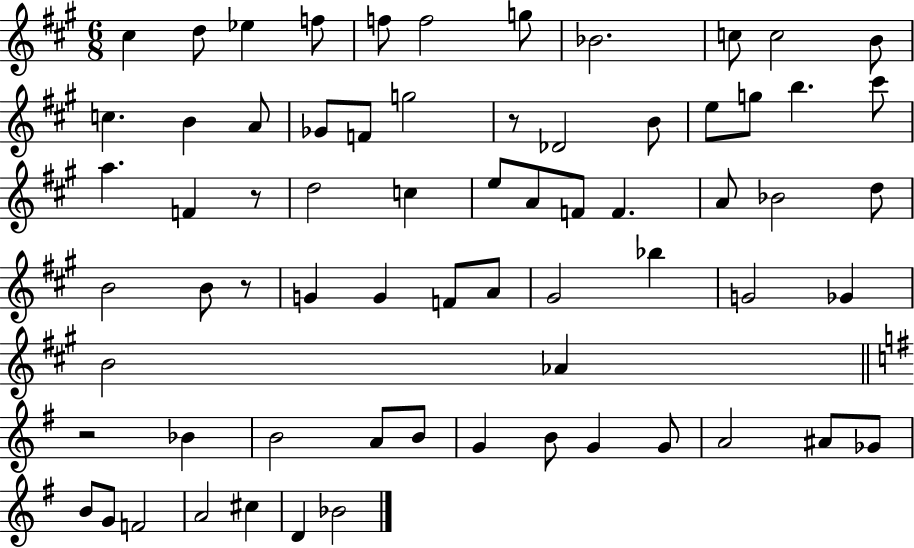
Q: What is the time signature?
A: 6/8